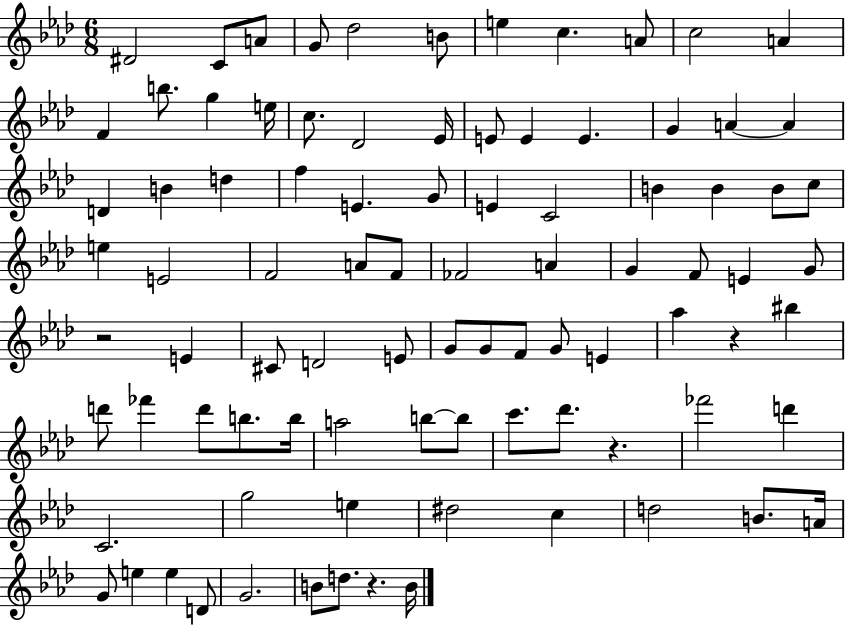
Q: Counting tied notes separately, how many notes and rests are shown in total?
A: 90